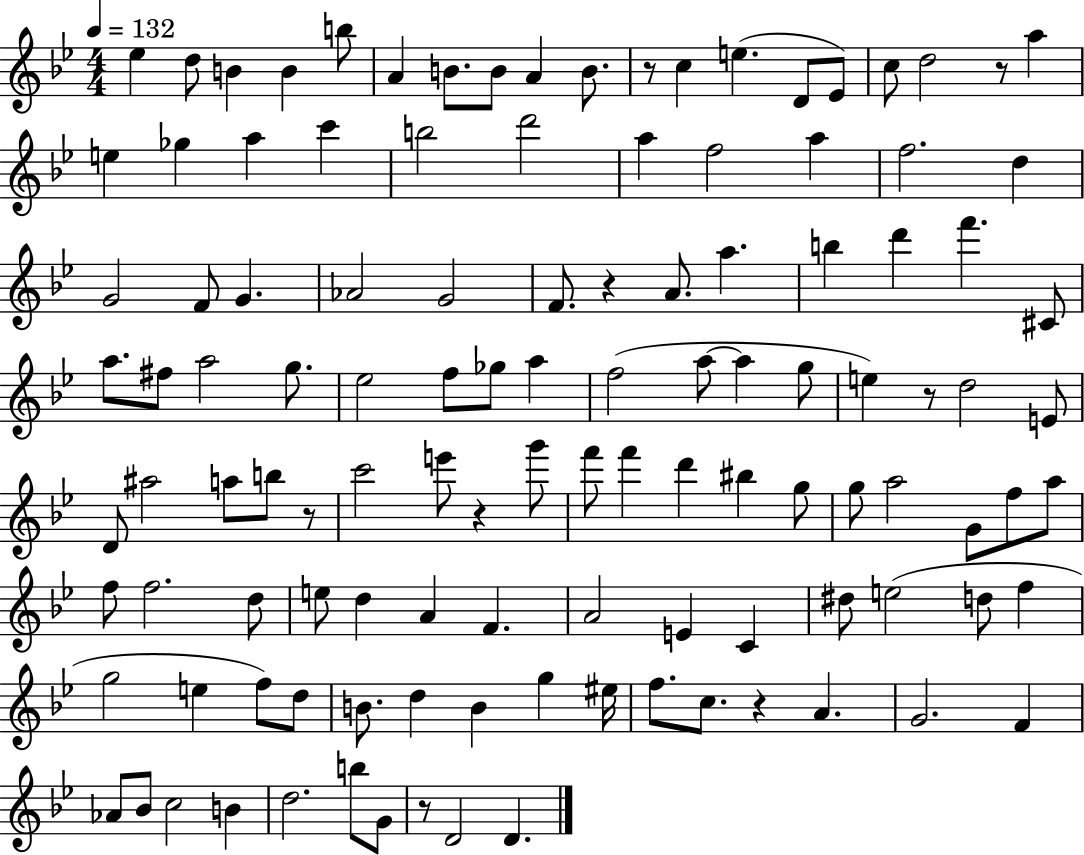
X:1
T:
M:4/4
L:1/8
Q:1/4=132
K:Bb
e2 d =B2 =B2 =b | A2 =B3/2 =B A2 =B3/2 | z c2 (=e3 D _E) | c d4 z a2 |
=e2 _g2 a2 c'2 | =b4 d'4 | a2 f4 a2 | f6 d2 |
G4 F G3 | _A4 G4 | F3/2 z2 A3/2 a3 | =b2 d'2 f'3 ^C |
a3/2 ^f a4 g3/2 | e4 f _g a2 | (f4 a- a2 g | =e2) z d4 =E |
D ^a4 =a =b z | c'4 =e' z2 g' | f' f'2 d'2 ^b2 g | g a4 G f a |
f f6 d | =e d2 A2 F3 | A4 =E2 C2 | ^d (=e4 =d f2 |
g4 =e2 f) d | =B3/2 d2 =B2 g2 ^e/2 | f3/2 c3/2 z2 A3 | G6 F2 |
_A B c4 =B2 | d6 =b G | z D4 D3 |]